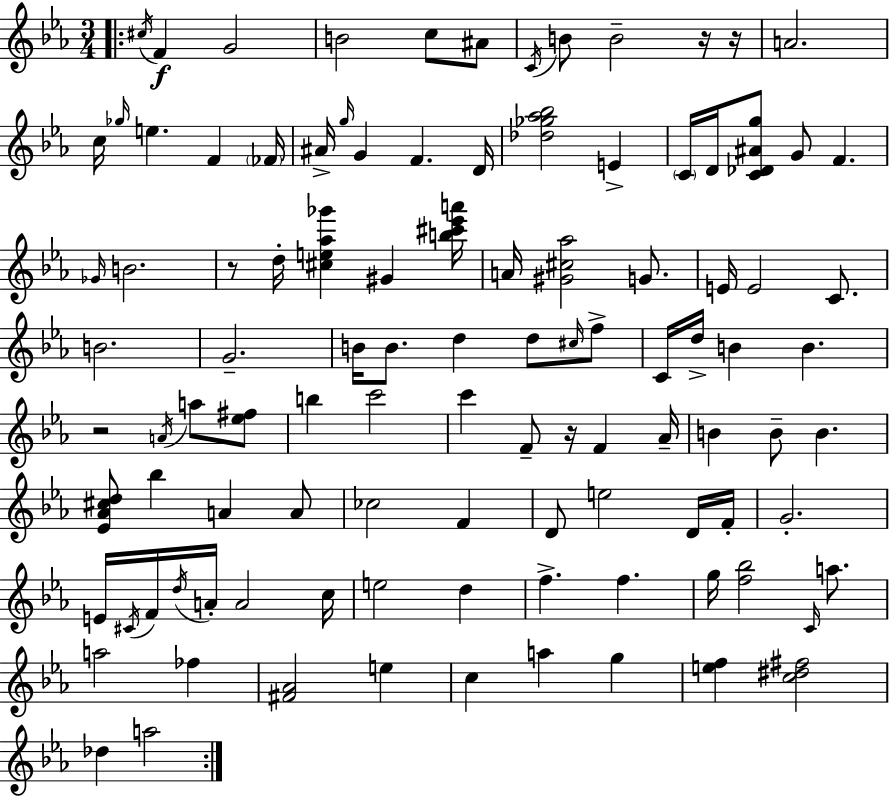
{C#5/s} F4/q G4/h B4/h C5/e A#4/e {C4/s} B4/e B4/h R/s R/s A4/h. C5/s {Gb5/s} E5/q. F4/q Fb4/s A#4/s {G5/s} G4/q F4/q. D4/s [Db5,Gb5,Ab5,Bb5]/h E4/q C4/s D4/s [C4,Db4,A#4,G5]/e G4/e F4/q. {Gb4/s} B4/h. R/e D5/s [C#5,E5,Ab5,Gb6]/q G#4/q [B5,C#6,Eb6,A6]/s A4/s [G#4,C#5,Ab5]/h G4/e. E4/s E4/h C4/e. B4/h. G4/h. B4/s B4/e. D5/q D5/e {C#5/s} F5/e C4/s D5/s B4/q B4/q. R/h {A4/s} A5/e [Eb5,F#5]/e B5/q C6/h C6/q F4/e R/s F4/q Ab4/s B4/q B4/e B4/q. [Eb4,Ab4,C#5,D5]/e Bb5/q A4/q A4/e Cb5/h F4/q D4/e E5/h D4/s F4/s G4/h. E4/s {C#4/s} F4/s {D5/s} A4/s A4/h C5/s E5/h D5/q F5/q. F5/q. G5/s [F5,Bb5]/h {C4/s} A5/e. A5/h Fb5/q [F#4,Ab4]/h E5/q C5/q A5/q G5/q [E5,F5]/q [C5,D#5,F#5]/h Db5/q A5/h